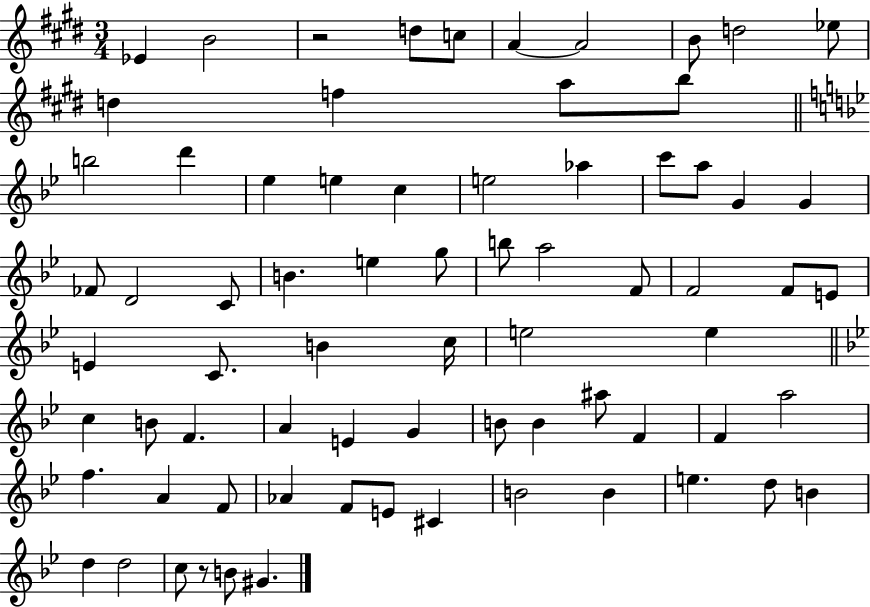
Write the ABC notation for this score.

X:1
T:
M:3/4
L:1/8
K:E
_E2 B4 | z4 =d =c | A2- A4 | B =d4 _e |
=d2 =f2 a b ||
K:Bb
=b4 d'2 | e2 =e2 c2 | =e4 _a2 | c' a G2 G2 |
_F D4 C | =B3 =e2 g | =b a4 F | F4 F =E |
=E2 C3/2 =B2 c/2 | =e4 =e2 ||
K:Bb
c2 =B F3 | A2 =E2 G2 | =B =B2 ^a F2 | F2 a4 |
f3 A2 F | _A2 F =E ^C2 | =B4 =B2 | =e3 d =B2 |
d2 d4 | c z =B ^G3 |]